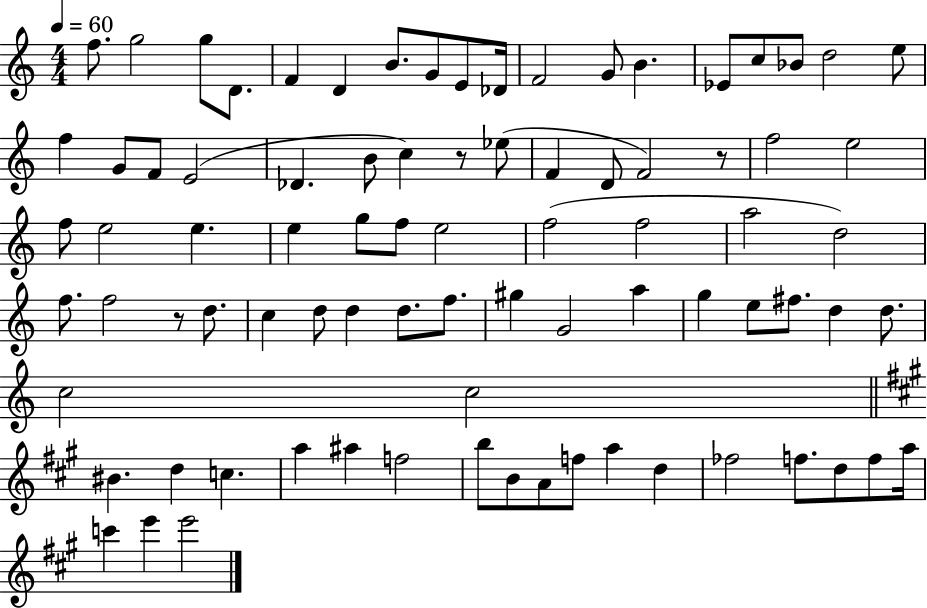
{
  \clef treble
  \numericTimeSignature
  \time 4/4
  \key c \major
  \tempo 4 = 60
  f''8. g''2 g''8 d'8. | f'4 d'4 b'8. g'8 e'8 des'16 | f'2 g'8 b'4. | ees'8 c''8 bes'8 d''2 e''8 | \break f''4 g'8 f'8 e'2( | des'4. b'8 c''4) r8 ees''8( | f'4 d'8 f'2) r8 | f''2 e''2 | \break f''8 e''2 e''4. | e''4 g''8 f''8 e''2 | f''2( f''2 | a''2 d''2) | \break f''8. f''2 r8 d''8. | c''4 d''8 d''4 d''8. f''8. | gis''4 g'2 a''4 | g''4 e''8 fis''8. d''4 d''8. | \break c''2 c''2 | \bar "||" \break \key a \major bis'4. d''4 c''4. | a''4 ais''4 f''2 | b''8 b'8 a'8 f''8 a''4 d''4 | fes''2 f''8. d''8 f''8 a''16 | \break c'''4 e'''4 e'''2 | \bar "|."
}